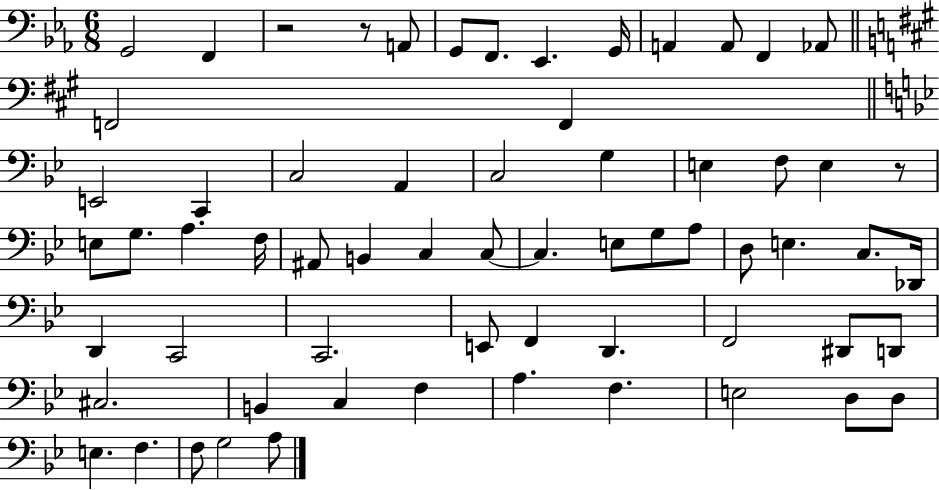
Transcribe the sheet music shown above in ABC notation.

X:1
T:
M:6/8
L:1/8
K:Eb clef=bass
G,,4 F,,2 | z4 z =A,, | G,, F,,3/2 E,,3 G,,/2 | =A,,2 =A,, F,,2 _A,, ||
K:A clef=bass
=F,,4 =F,,2 ||
K:Gm clef=bass
=E,,4 C,,2 | C,4 A,,2 | C,4 G,2 | =E,2 F, =E,2 z |
=E, G,3/2 A,3 F,/2 | ^A,, =B,,2 C,2 C,- | C,3 =E, G, A, | D, =E,3 C,3/2 _D,,/2 |
D,,2 C,,4 | C,,6 | =E,, F,,2 D,,3 | F,,4 ^D,, =D,, |
^C,6 | =B,,2 C,2 F,2 | A,3 F,3 | =E,4 D, D, |
=E,3 F,3 | F, G,4 A, |]